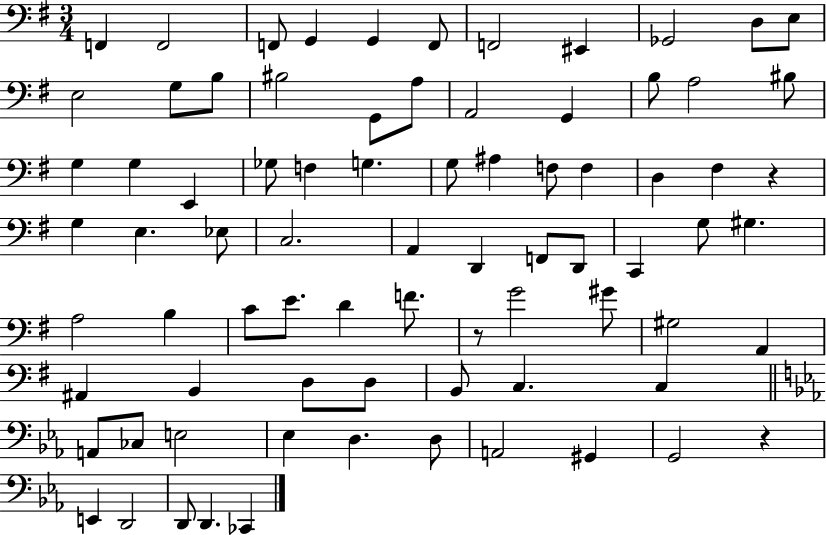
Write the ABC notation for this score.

X:1
T:
M:3/4
L:1/8
K:G clef=bass
=F,,2 =F,,4 | =F,, G,,2 G,,2 =F,, | =F,,4 ^E,,2 | _G,,4 D, E, |
E,4 G, B, | ^B,4 G,, A, | A,,4 G,,2 | B, A,4 ^B, |
G,2 G,2 E,,2 | _G, =F,2 =G,3 | G, ^A,2 =F, =F,2 | D,2 F,2 z2 |
G,2 E,3 _E, | C,6 | A,,2 D,,2 =F,, D,, | C,,2 G, ^G,3 |
A,4 B,2 | C E3/2 D2 =F3/2 | z G4 ^G | ^G,4 A,,2 |
^A,,2 B,,2 D, D, | B,, C,3 C,2 ||
K:Cm clef=bass
=A,, _C, =E,4 | E,2 D,3 D, | =A,,4 ^G,,2 | G,,4 z2 |
=E,,2 D,,4 | D,, D,,3 _C,,2 |]